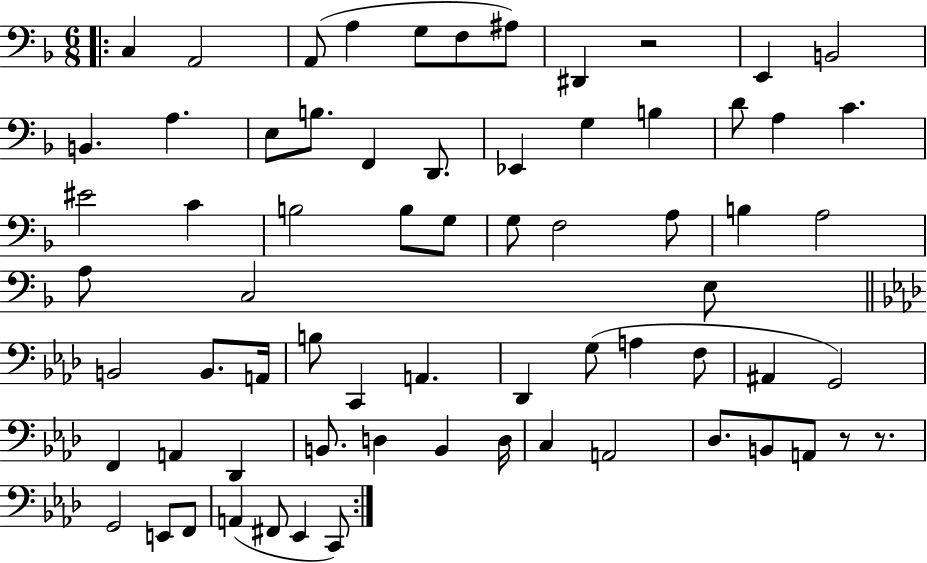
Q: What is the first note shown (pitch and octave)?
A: C3